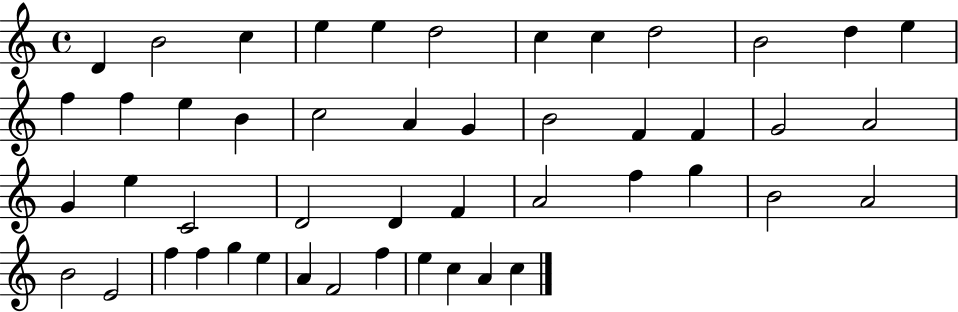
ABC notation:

X:1
T:
M:C
L:1/8
K:C
D2 B4 c2 | e2 e2 d4 | c2 c2 d4 | B4 d2 e2 |
f2 f2 e2 B2 | c4 A2 G2 | B4 F2 F2 | G4 A4 |
G2 e2 C4 | D4 D2 F2 | A4 f2 g2 | B4 A4 |
B4 E4 | f2 f2 g2 e2 | A2 F4 f2 | e2 c2 A2 c2 |]